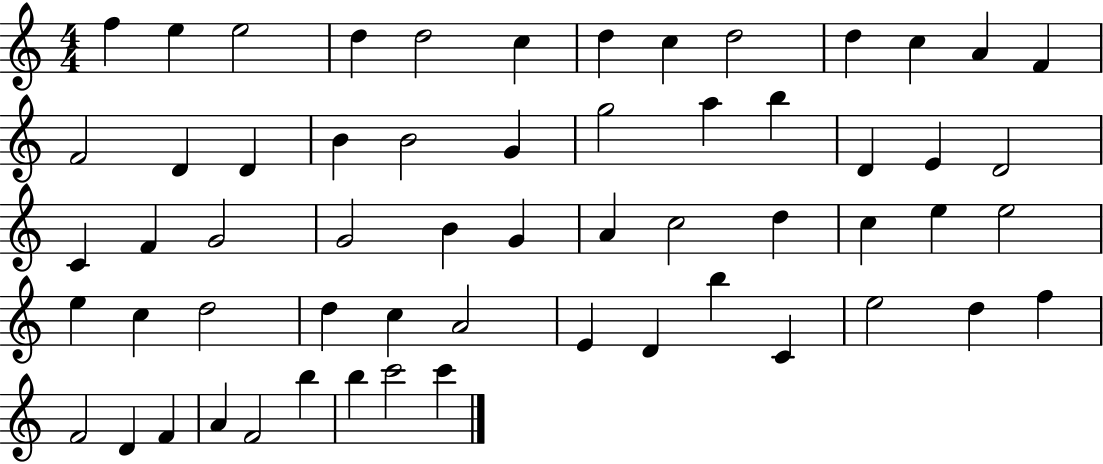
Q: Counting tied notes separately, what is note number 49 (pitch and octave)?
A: D5